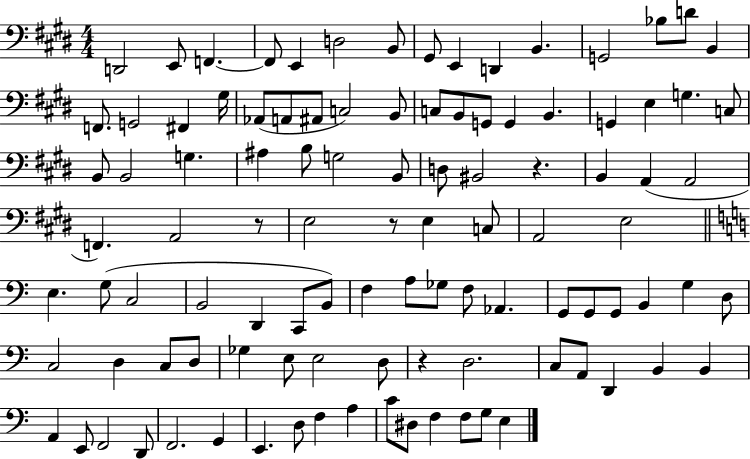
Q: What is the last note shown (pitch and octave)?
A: E3